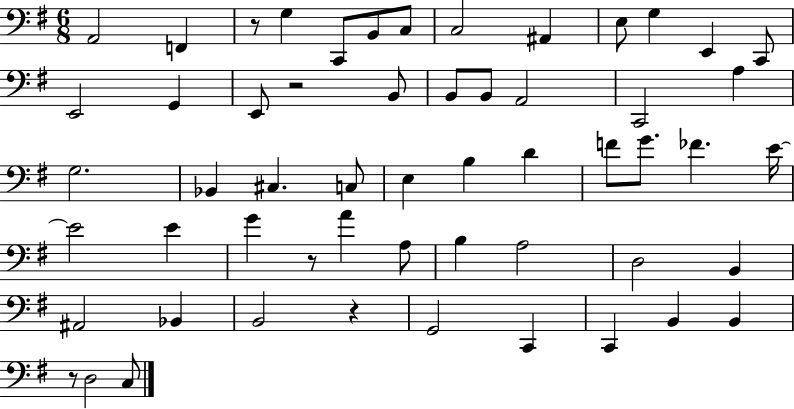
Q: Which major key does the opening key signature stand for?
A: G major